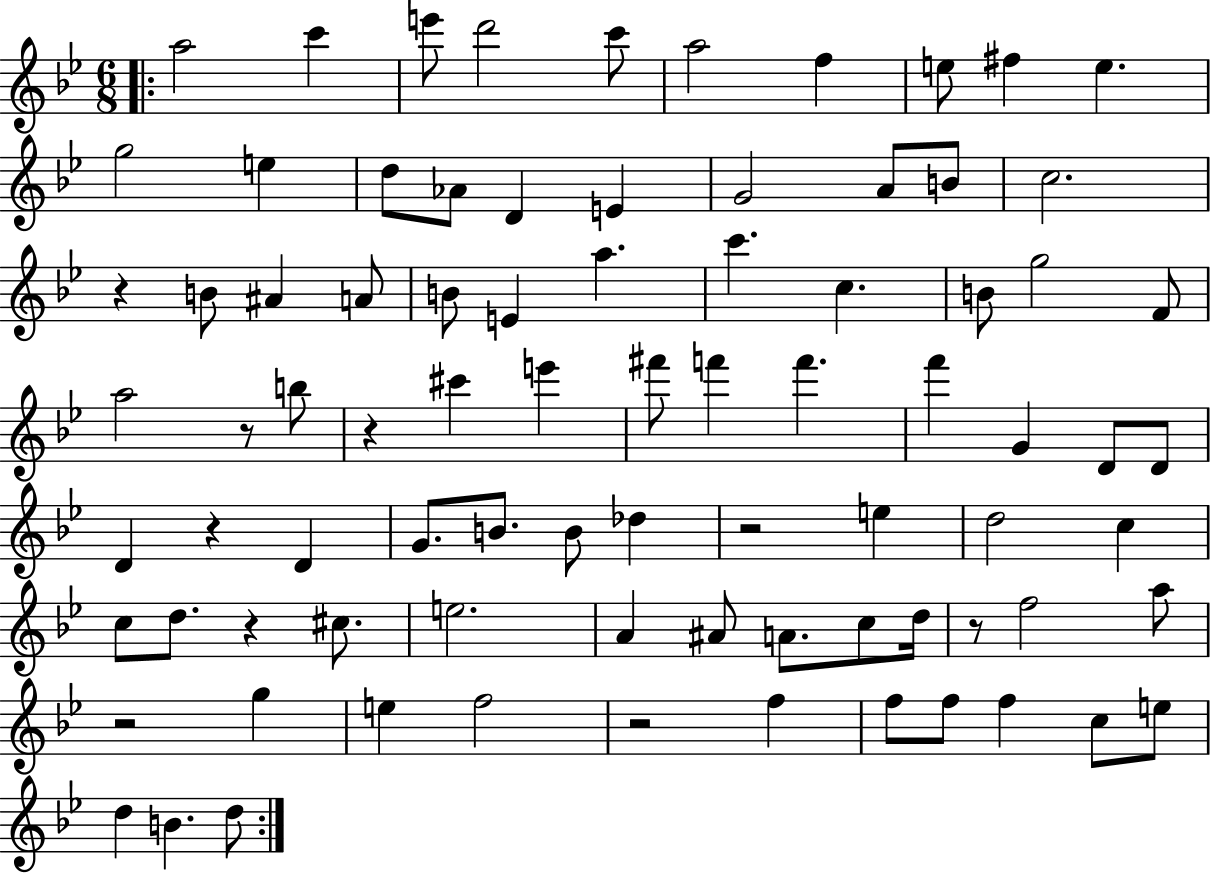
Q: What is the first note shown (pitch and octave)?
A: A5